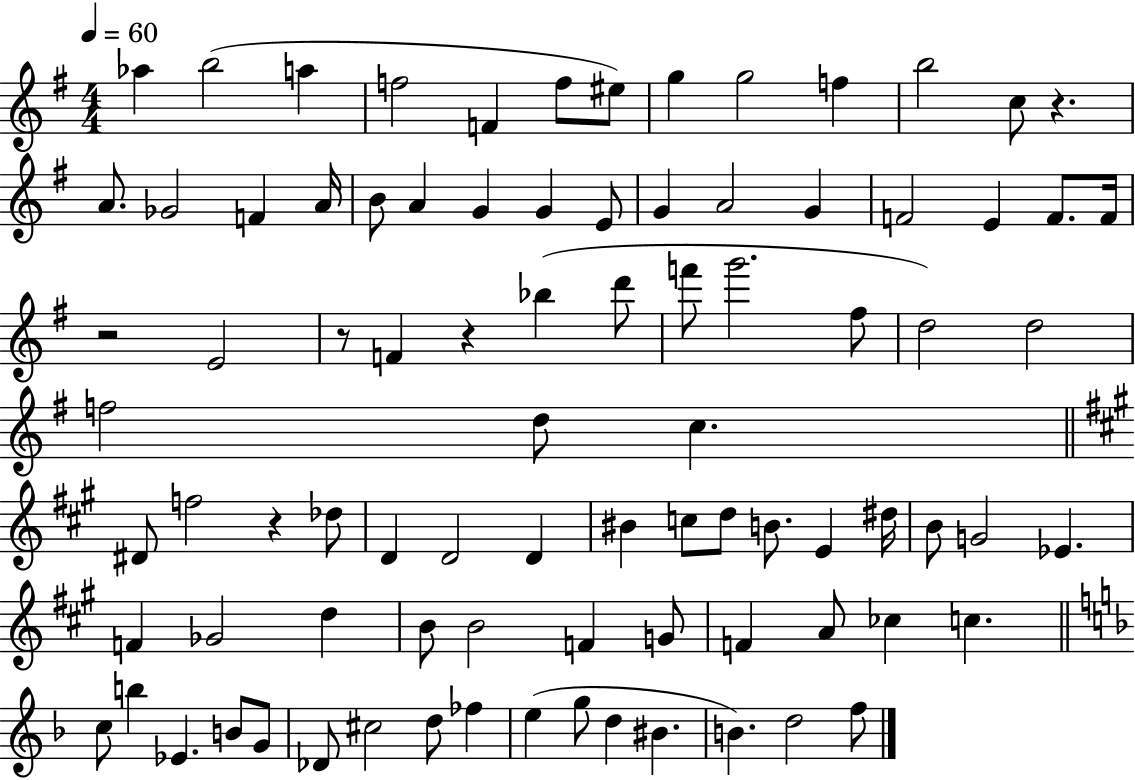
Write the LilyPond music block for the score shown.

{
  \clef treble
  \numericTimeSignature
  \time 4/4
  \key g \major
  \tempo 4 = 60
  aes''4 b''2( a''4 | f''2 f'4 f''8 eis''8) | g''4 g''2 f''4 | b''2 c''8 r4. | \break a'8. ges'2 f'4 a'16 | b'8 a'4 g'4 g'4 e'8 | g'4 a'2 g'4 | f'2 e'4 f'8. f'16 | \break r2 e'2 | r8 f'4 r4 bes''4( d'''8 | f'''8 g'''2. fis''8 | d''2) d''2 | \break f''2 d''8 c''4. | \bar "||" \break \key a \major dis'8 f''2 r4 des''8 | d'4 d'2 d'4 | bis'4 c''8 d''8 b'8. e'4 dis''16 | b'8 g'2 ees'4. | \break f'4 ges'2 d''4 | b'8 b'2 f'4 g'8 | f'4 a'8 ces''4 c''4. | \bar "||" \break \key d \minor c''8 b''4 ees'4. b'8 g'8 | des'8 cis''2 d''8 fes''4 | e''4( g''8 d''4 bis'4. | b'4.) d''2 f''8 | \break \bar "|."
}